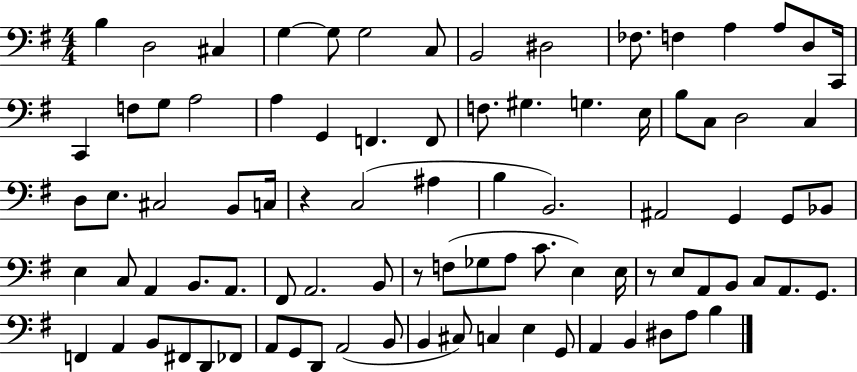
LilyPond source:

{
  \clef bass
  \numericTimeSignature
  \time 4/4
  \key g \major
  b4 d2 cis4 | g4~ g8 g2 c8 | b,2 dis2 | fes8. f4 a4 a8 d8 c,16 | \break c,4 f8 g8 a2 | a4 g,4 f,4. f,8 | f8. gis4. g4. e16 | b8 c8 d2 c4 | \break d8 e8. cis2 b,8 c16 | r4 c2( ais4 | b4 b,2.) | ais,2 g,4 g,8 bes,8 | \break e4 c8 a,4 b,8. a,8. | fis,8 a,2. b,8 | r8 f8( ges8 a8 c'8. e4) e16 | r8 e8 a,8 b,8 c8 a,8. g,8. | \break f,4 a,4 b,8 fis,8 d,8 fes,8 | a,8 g,8 d,8 a,2( b,8 | b,4 cis8) c4 e4 g,8 | a,4 b,4 dis8 a8 b4 | \break \bar "|."
}